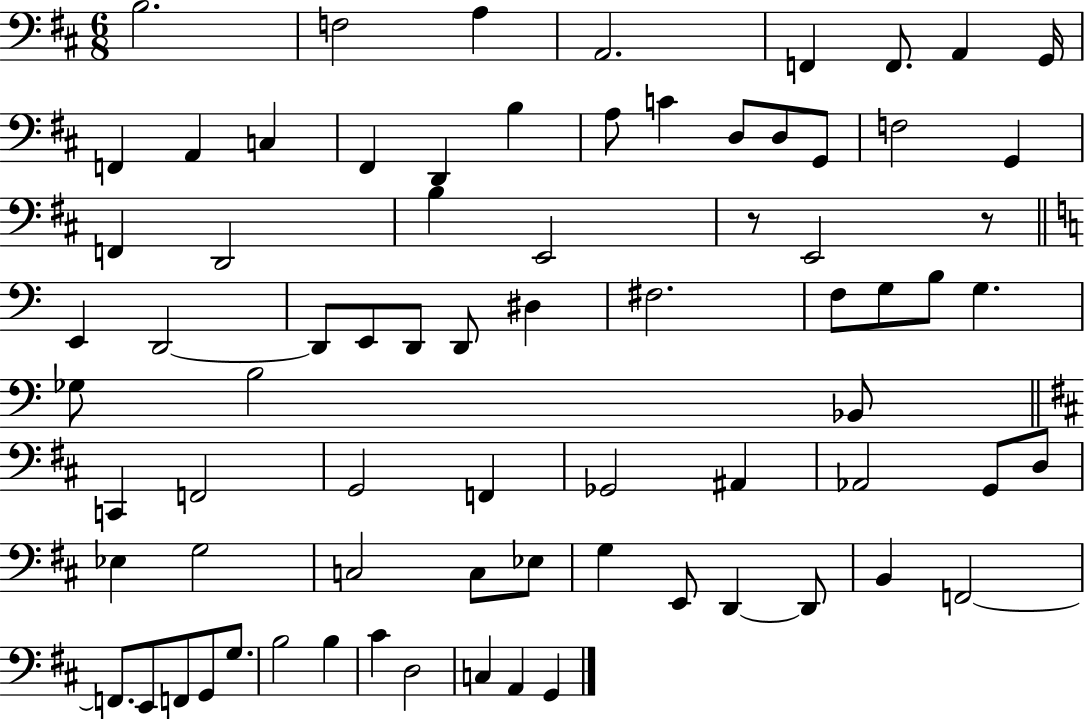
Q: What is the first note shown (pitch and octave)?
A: B3